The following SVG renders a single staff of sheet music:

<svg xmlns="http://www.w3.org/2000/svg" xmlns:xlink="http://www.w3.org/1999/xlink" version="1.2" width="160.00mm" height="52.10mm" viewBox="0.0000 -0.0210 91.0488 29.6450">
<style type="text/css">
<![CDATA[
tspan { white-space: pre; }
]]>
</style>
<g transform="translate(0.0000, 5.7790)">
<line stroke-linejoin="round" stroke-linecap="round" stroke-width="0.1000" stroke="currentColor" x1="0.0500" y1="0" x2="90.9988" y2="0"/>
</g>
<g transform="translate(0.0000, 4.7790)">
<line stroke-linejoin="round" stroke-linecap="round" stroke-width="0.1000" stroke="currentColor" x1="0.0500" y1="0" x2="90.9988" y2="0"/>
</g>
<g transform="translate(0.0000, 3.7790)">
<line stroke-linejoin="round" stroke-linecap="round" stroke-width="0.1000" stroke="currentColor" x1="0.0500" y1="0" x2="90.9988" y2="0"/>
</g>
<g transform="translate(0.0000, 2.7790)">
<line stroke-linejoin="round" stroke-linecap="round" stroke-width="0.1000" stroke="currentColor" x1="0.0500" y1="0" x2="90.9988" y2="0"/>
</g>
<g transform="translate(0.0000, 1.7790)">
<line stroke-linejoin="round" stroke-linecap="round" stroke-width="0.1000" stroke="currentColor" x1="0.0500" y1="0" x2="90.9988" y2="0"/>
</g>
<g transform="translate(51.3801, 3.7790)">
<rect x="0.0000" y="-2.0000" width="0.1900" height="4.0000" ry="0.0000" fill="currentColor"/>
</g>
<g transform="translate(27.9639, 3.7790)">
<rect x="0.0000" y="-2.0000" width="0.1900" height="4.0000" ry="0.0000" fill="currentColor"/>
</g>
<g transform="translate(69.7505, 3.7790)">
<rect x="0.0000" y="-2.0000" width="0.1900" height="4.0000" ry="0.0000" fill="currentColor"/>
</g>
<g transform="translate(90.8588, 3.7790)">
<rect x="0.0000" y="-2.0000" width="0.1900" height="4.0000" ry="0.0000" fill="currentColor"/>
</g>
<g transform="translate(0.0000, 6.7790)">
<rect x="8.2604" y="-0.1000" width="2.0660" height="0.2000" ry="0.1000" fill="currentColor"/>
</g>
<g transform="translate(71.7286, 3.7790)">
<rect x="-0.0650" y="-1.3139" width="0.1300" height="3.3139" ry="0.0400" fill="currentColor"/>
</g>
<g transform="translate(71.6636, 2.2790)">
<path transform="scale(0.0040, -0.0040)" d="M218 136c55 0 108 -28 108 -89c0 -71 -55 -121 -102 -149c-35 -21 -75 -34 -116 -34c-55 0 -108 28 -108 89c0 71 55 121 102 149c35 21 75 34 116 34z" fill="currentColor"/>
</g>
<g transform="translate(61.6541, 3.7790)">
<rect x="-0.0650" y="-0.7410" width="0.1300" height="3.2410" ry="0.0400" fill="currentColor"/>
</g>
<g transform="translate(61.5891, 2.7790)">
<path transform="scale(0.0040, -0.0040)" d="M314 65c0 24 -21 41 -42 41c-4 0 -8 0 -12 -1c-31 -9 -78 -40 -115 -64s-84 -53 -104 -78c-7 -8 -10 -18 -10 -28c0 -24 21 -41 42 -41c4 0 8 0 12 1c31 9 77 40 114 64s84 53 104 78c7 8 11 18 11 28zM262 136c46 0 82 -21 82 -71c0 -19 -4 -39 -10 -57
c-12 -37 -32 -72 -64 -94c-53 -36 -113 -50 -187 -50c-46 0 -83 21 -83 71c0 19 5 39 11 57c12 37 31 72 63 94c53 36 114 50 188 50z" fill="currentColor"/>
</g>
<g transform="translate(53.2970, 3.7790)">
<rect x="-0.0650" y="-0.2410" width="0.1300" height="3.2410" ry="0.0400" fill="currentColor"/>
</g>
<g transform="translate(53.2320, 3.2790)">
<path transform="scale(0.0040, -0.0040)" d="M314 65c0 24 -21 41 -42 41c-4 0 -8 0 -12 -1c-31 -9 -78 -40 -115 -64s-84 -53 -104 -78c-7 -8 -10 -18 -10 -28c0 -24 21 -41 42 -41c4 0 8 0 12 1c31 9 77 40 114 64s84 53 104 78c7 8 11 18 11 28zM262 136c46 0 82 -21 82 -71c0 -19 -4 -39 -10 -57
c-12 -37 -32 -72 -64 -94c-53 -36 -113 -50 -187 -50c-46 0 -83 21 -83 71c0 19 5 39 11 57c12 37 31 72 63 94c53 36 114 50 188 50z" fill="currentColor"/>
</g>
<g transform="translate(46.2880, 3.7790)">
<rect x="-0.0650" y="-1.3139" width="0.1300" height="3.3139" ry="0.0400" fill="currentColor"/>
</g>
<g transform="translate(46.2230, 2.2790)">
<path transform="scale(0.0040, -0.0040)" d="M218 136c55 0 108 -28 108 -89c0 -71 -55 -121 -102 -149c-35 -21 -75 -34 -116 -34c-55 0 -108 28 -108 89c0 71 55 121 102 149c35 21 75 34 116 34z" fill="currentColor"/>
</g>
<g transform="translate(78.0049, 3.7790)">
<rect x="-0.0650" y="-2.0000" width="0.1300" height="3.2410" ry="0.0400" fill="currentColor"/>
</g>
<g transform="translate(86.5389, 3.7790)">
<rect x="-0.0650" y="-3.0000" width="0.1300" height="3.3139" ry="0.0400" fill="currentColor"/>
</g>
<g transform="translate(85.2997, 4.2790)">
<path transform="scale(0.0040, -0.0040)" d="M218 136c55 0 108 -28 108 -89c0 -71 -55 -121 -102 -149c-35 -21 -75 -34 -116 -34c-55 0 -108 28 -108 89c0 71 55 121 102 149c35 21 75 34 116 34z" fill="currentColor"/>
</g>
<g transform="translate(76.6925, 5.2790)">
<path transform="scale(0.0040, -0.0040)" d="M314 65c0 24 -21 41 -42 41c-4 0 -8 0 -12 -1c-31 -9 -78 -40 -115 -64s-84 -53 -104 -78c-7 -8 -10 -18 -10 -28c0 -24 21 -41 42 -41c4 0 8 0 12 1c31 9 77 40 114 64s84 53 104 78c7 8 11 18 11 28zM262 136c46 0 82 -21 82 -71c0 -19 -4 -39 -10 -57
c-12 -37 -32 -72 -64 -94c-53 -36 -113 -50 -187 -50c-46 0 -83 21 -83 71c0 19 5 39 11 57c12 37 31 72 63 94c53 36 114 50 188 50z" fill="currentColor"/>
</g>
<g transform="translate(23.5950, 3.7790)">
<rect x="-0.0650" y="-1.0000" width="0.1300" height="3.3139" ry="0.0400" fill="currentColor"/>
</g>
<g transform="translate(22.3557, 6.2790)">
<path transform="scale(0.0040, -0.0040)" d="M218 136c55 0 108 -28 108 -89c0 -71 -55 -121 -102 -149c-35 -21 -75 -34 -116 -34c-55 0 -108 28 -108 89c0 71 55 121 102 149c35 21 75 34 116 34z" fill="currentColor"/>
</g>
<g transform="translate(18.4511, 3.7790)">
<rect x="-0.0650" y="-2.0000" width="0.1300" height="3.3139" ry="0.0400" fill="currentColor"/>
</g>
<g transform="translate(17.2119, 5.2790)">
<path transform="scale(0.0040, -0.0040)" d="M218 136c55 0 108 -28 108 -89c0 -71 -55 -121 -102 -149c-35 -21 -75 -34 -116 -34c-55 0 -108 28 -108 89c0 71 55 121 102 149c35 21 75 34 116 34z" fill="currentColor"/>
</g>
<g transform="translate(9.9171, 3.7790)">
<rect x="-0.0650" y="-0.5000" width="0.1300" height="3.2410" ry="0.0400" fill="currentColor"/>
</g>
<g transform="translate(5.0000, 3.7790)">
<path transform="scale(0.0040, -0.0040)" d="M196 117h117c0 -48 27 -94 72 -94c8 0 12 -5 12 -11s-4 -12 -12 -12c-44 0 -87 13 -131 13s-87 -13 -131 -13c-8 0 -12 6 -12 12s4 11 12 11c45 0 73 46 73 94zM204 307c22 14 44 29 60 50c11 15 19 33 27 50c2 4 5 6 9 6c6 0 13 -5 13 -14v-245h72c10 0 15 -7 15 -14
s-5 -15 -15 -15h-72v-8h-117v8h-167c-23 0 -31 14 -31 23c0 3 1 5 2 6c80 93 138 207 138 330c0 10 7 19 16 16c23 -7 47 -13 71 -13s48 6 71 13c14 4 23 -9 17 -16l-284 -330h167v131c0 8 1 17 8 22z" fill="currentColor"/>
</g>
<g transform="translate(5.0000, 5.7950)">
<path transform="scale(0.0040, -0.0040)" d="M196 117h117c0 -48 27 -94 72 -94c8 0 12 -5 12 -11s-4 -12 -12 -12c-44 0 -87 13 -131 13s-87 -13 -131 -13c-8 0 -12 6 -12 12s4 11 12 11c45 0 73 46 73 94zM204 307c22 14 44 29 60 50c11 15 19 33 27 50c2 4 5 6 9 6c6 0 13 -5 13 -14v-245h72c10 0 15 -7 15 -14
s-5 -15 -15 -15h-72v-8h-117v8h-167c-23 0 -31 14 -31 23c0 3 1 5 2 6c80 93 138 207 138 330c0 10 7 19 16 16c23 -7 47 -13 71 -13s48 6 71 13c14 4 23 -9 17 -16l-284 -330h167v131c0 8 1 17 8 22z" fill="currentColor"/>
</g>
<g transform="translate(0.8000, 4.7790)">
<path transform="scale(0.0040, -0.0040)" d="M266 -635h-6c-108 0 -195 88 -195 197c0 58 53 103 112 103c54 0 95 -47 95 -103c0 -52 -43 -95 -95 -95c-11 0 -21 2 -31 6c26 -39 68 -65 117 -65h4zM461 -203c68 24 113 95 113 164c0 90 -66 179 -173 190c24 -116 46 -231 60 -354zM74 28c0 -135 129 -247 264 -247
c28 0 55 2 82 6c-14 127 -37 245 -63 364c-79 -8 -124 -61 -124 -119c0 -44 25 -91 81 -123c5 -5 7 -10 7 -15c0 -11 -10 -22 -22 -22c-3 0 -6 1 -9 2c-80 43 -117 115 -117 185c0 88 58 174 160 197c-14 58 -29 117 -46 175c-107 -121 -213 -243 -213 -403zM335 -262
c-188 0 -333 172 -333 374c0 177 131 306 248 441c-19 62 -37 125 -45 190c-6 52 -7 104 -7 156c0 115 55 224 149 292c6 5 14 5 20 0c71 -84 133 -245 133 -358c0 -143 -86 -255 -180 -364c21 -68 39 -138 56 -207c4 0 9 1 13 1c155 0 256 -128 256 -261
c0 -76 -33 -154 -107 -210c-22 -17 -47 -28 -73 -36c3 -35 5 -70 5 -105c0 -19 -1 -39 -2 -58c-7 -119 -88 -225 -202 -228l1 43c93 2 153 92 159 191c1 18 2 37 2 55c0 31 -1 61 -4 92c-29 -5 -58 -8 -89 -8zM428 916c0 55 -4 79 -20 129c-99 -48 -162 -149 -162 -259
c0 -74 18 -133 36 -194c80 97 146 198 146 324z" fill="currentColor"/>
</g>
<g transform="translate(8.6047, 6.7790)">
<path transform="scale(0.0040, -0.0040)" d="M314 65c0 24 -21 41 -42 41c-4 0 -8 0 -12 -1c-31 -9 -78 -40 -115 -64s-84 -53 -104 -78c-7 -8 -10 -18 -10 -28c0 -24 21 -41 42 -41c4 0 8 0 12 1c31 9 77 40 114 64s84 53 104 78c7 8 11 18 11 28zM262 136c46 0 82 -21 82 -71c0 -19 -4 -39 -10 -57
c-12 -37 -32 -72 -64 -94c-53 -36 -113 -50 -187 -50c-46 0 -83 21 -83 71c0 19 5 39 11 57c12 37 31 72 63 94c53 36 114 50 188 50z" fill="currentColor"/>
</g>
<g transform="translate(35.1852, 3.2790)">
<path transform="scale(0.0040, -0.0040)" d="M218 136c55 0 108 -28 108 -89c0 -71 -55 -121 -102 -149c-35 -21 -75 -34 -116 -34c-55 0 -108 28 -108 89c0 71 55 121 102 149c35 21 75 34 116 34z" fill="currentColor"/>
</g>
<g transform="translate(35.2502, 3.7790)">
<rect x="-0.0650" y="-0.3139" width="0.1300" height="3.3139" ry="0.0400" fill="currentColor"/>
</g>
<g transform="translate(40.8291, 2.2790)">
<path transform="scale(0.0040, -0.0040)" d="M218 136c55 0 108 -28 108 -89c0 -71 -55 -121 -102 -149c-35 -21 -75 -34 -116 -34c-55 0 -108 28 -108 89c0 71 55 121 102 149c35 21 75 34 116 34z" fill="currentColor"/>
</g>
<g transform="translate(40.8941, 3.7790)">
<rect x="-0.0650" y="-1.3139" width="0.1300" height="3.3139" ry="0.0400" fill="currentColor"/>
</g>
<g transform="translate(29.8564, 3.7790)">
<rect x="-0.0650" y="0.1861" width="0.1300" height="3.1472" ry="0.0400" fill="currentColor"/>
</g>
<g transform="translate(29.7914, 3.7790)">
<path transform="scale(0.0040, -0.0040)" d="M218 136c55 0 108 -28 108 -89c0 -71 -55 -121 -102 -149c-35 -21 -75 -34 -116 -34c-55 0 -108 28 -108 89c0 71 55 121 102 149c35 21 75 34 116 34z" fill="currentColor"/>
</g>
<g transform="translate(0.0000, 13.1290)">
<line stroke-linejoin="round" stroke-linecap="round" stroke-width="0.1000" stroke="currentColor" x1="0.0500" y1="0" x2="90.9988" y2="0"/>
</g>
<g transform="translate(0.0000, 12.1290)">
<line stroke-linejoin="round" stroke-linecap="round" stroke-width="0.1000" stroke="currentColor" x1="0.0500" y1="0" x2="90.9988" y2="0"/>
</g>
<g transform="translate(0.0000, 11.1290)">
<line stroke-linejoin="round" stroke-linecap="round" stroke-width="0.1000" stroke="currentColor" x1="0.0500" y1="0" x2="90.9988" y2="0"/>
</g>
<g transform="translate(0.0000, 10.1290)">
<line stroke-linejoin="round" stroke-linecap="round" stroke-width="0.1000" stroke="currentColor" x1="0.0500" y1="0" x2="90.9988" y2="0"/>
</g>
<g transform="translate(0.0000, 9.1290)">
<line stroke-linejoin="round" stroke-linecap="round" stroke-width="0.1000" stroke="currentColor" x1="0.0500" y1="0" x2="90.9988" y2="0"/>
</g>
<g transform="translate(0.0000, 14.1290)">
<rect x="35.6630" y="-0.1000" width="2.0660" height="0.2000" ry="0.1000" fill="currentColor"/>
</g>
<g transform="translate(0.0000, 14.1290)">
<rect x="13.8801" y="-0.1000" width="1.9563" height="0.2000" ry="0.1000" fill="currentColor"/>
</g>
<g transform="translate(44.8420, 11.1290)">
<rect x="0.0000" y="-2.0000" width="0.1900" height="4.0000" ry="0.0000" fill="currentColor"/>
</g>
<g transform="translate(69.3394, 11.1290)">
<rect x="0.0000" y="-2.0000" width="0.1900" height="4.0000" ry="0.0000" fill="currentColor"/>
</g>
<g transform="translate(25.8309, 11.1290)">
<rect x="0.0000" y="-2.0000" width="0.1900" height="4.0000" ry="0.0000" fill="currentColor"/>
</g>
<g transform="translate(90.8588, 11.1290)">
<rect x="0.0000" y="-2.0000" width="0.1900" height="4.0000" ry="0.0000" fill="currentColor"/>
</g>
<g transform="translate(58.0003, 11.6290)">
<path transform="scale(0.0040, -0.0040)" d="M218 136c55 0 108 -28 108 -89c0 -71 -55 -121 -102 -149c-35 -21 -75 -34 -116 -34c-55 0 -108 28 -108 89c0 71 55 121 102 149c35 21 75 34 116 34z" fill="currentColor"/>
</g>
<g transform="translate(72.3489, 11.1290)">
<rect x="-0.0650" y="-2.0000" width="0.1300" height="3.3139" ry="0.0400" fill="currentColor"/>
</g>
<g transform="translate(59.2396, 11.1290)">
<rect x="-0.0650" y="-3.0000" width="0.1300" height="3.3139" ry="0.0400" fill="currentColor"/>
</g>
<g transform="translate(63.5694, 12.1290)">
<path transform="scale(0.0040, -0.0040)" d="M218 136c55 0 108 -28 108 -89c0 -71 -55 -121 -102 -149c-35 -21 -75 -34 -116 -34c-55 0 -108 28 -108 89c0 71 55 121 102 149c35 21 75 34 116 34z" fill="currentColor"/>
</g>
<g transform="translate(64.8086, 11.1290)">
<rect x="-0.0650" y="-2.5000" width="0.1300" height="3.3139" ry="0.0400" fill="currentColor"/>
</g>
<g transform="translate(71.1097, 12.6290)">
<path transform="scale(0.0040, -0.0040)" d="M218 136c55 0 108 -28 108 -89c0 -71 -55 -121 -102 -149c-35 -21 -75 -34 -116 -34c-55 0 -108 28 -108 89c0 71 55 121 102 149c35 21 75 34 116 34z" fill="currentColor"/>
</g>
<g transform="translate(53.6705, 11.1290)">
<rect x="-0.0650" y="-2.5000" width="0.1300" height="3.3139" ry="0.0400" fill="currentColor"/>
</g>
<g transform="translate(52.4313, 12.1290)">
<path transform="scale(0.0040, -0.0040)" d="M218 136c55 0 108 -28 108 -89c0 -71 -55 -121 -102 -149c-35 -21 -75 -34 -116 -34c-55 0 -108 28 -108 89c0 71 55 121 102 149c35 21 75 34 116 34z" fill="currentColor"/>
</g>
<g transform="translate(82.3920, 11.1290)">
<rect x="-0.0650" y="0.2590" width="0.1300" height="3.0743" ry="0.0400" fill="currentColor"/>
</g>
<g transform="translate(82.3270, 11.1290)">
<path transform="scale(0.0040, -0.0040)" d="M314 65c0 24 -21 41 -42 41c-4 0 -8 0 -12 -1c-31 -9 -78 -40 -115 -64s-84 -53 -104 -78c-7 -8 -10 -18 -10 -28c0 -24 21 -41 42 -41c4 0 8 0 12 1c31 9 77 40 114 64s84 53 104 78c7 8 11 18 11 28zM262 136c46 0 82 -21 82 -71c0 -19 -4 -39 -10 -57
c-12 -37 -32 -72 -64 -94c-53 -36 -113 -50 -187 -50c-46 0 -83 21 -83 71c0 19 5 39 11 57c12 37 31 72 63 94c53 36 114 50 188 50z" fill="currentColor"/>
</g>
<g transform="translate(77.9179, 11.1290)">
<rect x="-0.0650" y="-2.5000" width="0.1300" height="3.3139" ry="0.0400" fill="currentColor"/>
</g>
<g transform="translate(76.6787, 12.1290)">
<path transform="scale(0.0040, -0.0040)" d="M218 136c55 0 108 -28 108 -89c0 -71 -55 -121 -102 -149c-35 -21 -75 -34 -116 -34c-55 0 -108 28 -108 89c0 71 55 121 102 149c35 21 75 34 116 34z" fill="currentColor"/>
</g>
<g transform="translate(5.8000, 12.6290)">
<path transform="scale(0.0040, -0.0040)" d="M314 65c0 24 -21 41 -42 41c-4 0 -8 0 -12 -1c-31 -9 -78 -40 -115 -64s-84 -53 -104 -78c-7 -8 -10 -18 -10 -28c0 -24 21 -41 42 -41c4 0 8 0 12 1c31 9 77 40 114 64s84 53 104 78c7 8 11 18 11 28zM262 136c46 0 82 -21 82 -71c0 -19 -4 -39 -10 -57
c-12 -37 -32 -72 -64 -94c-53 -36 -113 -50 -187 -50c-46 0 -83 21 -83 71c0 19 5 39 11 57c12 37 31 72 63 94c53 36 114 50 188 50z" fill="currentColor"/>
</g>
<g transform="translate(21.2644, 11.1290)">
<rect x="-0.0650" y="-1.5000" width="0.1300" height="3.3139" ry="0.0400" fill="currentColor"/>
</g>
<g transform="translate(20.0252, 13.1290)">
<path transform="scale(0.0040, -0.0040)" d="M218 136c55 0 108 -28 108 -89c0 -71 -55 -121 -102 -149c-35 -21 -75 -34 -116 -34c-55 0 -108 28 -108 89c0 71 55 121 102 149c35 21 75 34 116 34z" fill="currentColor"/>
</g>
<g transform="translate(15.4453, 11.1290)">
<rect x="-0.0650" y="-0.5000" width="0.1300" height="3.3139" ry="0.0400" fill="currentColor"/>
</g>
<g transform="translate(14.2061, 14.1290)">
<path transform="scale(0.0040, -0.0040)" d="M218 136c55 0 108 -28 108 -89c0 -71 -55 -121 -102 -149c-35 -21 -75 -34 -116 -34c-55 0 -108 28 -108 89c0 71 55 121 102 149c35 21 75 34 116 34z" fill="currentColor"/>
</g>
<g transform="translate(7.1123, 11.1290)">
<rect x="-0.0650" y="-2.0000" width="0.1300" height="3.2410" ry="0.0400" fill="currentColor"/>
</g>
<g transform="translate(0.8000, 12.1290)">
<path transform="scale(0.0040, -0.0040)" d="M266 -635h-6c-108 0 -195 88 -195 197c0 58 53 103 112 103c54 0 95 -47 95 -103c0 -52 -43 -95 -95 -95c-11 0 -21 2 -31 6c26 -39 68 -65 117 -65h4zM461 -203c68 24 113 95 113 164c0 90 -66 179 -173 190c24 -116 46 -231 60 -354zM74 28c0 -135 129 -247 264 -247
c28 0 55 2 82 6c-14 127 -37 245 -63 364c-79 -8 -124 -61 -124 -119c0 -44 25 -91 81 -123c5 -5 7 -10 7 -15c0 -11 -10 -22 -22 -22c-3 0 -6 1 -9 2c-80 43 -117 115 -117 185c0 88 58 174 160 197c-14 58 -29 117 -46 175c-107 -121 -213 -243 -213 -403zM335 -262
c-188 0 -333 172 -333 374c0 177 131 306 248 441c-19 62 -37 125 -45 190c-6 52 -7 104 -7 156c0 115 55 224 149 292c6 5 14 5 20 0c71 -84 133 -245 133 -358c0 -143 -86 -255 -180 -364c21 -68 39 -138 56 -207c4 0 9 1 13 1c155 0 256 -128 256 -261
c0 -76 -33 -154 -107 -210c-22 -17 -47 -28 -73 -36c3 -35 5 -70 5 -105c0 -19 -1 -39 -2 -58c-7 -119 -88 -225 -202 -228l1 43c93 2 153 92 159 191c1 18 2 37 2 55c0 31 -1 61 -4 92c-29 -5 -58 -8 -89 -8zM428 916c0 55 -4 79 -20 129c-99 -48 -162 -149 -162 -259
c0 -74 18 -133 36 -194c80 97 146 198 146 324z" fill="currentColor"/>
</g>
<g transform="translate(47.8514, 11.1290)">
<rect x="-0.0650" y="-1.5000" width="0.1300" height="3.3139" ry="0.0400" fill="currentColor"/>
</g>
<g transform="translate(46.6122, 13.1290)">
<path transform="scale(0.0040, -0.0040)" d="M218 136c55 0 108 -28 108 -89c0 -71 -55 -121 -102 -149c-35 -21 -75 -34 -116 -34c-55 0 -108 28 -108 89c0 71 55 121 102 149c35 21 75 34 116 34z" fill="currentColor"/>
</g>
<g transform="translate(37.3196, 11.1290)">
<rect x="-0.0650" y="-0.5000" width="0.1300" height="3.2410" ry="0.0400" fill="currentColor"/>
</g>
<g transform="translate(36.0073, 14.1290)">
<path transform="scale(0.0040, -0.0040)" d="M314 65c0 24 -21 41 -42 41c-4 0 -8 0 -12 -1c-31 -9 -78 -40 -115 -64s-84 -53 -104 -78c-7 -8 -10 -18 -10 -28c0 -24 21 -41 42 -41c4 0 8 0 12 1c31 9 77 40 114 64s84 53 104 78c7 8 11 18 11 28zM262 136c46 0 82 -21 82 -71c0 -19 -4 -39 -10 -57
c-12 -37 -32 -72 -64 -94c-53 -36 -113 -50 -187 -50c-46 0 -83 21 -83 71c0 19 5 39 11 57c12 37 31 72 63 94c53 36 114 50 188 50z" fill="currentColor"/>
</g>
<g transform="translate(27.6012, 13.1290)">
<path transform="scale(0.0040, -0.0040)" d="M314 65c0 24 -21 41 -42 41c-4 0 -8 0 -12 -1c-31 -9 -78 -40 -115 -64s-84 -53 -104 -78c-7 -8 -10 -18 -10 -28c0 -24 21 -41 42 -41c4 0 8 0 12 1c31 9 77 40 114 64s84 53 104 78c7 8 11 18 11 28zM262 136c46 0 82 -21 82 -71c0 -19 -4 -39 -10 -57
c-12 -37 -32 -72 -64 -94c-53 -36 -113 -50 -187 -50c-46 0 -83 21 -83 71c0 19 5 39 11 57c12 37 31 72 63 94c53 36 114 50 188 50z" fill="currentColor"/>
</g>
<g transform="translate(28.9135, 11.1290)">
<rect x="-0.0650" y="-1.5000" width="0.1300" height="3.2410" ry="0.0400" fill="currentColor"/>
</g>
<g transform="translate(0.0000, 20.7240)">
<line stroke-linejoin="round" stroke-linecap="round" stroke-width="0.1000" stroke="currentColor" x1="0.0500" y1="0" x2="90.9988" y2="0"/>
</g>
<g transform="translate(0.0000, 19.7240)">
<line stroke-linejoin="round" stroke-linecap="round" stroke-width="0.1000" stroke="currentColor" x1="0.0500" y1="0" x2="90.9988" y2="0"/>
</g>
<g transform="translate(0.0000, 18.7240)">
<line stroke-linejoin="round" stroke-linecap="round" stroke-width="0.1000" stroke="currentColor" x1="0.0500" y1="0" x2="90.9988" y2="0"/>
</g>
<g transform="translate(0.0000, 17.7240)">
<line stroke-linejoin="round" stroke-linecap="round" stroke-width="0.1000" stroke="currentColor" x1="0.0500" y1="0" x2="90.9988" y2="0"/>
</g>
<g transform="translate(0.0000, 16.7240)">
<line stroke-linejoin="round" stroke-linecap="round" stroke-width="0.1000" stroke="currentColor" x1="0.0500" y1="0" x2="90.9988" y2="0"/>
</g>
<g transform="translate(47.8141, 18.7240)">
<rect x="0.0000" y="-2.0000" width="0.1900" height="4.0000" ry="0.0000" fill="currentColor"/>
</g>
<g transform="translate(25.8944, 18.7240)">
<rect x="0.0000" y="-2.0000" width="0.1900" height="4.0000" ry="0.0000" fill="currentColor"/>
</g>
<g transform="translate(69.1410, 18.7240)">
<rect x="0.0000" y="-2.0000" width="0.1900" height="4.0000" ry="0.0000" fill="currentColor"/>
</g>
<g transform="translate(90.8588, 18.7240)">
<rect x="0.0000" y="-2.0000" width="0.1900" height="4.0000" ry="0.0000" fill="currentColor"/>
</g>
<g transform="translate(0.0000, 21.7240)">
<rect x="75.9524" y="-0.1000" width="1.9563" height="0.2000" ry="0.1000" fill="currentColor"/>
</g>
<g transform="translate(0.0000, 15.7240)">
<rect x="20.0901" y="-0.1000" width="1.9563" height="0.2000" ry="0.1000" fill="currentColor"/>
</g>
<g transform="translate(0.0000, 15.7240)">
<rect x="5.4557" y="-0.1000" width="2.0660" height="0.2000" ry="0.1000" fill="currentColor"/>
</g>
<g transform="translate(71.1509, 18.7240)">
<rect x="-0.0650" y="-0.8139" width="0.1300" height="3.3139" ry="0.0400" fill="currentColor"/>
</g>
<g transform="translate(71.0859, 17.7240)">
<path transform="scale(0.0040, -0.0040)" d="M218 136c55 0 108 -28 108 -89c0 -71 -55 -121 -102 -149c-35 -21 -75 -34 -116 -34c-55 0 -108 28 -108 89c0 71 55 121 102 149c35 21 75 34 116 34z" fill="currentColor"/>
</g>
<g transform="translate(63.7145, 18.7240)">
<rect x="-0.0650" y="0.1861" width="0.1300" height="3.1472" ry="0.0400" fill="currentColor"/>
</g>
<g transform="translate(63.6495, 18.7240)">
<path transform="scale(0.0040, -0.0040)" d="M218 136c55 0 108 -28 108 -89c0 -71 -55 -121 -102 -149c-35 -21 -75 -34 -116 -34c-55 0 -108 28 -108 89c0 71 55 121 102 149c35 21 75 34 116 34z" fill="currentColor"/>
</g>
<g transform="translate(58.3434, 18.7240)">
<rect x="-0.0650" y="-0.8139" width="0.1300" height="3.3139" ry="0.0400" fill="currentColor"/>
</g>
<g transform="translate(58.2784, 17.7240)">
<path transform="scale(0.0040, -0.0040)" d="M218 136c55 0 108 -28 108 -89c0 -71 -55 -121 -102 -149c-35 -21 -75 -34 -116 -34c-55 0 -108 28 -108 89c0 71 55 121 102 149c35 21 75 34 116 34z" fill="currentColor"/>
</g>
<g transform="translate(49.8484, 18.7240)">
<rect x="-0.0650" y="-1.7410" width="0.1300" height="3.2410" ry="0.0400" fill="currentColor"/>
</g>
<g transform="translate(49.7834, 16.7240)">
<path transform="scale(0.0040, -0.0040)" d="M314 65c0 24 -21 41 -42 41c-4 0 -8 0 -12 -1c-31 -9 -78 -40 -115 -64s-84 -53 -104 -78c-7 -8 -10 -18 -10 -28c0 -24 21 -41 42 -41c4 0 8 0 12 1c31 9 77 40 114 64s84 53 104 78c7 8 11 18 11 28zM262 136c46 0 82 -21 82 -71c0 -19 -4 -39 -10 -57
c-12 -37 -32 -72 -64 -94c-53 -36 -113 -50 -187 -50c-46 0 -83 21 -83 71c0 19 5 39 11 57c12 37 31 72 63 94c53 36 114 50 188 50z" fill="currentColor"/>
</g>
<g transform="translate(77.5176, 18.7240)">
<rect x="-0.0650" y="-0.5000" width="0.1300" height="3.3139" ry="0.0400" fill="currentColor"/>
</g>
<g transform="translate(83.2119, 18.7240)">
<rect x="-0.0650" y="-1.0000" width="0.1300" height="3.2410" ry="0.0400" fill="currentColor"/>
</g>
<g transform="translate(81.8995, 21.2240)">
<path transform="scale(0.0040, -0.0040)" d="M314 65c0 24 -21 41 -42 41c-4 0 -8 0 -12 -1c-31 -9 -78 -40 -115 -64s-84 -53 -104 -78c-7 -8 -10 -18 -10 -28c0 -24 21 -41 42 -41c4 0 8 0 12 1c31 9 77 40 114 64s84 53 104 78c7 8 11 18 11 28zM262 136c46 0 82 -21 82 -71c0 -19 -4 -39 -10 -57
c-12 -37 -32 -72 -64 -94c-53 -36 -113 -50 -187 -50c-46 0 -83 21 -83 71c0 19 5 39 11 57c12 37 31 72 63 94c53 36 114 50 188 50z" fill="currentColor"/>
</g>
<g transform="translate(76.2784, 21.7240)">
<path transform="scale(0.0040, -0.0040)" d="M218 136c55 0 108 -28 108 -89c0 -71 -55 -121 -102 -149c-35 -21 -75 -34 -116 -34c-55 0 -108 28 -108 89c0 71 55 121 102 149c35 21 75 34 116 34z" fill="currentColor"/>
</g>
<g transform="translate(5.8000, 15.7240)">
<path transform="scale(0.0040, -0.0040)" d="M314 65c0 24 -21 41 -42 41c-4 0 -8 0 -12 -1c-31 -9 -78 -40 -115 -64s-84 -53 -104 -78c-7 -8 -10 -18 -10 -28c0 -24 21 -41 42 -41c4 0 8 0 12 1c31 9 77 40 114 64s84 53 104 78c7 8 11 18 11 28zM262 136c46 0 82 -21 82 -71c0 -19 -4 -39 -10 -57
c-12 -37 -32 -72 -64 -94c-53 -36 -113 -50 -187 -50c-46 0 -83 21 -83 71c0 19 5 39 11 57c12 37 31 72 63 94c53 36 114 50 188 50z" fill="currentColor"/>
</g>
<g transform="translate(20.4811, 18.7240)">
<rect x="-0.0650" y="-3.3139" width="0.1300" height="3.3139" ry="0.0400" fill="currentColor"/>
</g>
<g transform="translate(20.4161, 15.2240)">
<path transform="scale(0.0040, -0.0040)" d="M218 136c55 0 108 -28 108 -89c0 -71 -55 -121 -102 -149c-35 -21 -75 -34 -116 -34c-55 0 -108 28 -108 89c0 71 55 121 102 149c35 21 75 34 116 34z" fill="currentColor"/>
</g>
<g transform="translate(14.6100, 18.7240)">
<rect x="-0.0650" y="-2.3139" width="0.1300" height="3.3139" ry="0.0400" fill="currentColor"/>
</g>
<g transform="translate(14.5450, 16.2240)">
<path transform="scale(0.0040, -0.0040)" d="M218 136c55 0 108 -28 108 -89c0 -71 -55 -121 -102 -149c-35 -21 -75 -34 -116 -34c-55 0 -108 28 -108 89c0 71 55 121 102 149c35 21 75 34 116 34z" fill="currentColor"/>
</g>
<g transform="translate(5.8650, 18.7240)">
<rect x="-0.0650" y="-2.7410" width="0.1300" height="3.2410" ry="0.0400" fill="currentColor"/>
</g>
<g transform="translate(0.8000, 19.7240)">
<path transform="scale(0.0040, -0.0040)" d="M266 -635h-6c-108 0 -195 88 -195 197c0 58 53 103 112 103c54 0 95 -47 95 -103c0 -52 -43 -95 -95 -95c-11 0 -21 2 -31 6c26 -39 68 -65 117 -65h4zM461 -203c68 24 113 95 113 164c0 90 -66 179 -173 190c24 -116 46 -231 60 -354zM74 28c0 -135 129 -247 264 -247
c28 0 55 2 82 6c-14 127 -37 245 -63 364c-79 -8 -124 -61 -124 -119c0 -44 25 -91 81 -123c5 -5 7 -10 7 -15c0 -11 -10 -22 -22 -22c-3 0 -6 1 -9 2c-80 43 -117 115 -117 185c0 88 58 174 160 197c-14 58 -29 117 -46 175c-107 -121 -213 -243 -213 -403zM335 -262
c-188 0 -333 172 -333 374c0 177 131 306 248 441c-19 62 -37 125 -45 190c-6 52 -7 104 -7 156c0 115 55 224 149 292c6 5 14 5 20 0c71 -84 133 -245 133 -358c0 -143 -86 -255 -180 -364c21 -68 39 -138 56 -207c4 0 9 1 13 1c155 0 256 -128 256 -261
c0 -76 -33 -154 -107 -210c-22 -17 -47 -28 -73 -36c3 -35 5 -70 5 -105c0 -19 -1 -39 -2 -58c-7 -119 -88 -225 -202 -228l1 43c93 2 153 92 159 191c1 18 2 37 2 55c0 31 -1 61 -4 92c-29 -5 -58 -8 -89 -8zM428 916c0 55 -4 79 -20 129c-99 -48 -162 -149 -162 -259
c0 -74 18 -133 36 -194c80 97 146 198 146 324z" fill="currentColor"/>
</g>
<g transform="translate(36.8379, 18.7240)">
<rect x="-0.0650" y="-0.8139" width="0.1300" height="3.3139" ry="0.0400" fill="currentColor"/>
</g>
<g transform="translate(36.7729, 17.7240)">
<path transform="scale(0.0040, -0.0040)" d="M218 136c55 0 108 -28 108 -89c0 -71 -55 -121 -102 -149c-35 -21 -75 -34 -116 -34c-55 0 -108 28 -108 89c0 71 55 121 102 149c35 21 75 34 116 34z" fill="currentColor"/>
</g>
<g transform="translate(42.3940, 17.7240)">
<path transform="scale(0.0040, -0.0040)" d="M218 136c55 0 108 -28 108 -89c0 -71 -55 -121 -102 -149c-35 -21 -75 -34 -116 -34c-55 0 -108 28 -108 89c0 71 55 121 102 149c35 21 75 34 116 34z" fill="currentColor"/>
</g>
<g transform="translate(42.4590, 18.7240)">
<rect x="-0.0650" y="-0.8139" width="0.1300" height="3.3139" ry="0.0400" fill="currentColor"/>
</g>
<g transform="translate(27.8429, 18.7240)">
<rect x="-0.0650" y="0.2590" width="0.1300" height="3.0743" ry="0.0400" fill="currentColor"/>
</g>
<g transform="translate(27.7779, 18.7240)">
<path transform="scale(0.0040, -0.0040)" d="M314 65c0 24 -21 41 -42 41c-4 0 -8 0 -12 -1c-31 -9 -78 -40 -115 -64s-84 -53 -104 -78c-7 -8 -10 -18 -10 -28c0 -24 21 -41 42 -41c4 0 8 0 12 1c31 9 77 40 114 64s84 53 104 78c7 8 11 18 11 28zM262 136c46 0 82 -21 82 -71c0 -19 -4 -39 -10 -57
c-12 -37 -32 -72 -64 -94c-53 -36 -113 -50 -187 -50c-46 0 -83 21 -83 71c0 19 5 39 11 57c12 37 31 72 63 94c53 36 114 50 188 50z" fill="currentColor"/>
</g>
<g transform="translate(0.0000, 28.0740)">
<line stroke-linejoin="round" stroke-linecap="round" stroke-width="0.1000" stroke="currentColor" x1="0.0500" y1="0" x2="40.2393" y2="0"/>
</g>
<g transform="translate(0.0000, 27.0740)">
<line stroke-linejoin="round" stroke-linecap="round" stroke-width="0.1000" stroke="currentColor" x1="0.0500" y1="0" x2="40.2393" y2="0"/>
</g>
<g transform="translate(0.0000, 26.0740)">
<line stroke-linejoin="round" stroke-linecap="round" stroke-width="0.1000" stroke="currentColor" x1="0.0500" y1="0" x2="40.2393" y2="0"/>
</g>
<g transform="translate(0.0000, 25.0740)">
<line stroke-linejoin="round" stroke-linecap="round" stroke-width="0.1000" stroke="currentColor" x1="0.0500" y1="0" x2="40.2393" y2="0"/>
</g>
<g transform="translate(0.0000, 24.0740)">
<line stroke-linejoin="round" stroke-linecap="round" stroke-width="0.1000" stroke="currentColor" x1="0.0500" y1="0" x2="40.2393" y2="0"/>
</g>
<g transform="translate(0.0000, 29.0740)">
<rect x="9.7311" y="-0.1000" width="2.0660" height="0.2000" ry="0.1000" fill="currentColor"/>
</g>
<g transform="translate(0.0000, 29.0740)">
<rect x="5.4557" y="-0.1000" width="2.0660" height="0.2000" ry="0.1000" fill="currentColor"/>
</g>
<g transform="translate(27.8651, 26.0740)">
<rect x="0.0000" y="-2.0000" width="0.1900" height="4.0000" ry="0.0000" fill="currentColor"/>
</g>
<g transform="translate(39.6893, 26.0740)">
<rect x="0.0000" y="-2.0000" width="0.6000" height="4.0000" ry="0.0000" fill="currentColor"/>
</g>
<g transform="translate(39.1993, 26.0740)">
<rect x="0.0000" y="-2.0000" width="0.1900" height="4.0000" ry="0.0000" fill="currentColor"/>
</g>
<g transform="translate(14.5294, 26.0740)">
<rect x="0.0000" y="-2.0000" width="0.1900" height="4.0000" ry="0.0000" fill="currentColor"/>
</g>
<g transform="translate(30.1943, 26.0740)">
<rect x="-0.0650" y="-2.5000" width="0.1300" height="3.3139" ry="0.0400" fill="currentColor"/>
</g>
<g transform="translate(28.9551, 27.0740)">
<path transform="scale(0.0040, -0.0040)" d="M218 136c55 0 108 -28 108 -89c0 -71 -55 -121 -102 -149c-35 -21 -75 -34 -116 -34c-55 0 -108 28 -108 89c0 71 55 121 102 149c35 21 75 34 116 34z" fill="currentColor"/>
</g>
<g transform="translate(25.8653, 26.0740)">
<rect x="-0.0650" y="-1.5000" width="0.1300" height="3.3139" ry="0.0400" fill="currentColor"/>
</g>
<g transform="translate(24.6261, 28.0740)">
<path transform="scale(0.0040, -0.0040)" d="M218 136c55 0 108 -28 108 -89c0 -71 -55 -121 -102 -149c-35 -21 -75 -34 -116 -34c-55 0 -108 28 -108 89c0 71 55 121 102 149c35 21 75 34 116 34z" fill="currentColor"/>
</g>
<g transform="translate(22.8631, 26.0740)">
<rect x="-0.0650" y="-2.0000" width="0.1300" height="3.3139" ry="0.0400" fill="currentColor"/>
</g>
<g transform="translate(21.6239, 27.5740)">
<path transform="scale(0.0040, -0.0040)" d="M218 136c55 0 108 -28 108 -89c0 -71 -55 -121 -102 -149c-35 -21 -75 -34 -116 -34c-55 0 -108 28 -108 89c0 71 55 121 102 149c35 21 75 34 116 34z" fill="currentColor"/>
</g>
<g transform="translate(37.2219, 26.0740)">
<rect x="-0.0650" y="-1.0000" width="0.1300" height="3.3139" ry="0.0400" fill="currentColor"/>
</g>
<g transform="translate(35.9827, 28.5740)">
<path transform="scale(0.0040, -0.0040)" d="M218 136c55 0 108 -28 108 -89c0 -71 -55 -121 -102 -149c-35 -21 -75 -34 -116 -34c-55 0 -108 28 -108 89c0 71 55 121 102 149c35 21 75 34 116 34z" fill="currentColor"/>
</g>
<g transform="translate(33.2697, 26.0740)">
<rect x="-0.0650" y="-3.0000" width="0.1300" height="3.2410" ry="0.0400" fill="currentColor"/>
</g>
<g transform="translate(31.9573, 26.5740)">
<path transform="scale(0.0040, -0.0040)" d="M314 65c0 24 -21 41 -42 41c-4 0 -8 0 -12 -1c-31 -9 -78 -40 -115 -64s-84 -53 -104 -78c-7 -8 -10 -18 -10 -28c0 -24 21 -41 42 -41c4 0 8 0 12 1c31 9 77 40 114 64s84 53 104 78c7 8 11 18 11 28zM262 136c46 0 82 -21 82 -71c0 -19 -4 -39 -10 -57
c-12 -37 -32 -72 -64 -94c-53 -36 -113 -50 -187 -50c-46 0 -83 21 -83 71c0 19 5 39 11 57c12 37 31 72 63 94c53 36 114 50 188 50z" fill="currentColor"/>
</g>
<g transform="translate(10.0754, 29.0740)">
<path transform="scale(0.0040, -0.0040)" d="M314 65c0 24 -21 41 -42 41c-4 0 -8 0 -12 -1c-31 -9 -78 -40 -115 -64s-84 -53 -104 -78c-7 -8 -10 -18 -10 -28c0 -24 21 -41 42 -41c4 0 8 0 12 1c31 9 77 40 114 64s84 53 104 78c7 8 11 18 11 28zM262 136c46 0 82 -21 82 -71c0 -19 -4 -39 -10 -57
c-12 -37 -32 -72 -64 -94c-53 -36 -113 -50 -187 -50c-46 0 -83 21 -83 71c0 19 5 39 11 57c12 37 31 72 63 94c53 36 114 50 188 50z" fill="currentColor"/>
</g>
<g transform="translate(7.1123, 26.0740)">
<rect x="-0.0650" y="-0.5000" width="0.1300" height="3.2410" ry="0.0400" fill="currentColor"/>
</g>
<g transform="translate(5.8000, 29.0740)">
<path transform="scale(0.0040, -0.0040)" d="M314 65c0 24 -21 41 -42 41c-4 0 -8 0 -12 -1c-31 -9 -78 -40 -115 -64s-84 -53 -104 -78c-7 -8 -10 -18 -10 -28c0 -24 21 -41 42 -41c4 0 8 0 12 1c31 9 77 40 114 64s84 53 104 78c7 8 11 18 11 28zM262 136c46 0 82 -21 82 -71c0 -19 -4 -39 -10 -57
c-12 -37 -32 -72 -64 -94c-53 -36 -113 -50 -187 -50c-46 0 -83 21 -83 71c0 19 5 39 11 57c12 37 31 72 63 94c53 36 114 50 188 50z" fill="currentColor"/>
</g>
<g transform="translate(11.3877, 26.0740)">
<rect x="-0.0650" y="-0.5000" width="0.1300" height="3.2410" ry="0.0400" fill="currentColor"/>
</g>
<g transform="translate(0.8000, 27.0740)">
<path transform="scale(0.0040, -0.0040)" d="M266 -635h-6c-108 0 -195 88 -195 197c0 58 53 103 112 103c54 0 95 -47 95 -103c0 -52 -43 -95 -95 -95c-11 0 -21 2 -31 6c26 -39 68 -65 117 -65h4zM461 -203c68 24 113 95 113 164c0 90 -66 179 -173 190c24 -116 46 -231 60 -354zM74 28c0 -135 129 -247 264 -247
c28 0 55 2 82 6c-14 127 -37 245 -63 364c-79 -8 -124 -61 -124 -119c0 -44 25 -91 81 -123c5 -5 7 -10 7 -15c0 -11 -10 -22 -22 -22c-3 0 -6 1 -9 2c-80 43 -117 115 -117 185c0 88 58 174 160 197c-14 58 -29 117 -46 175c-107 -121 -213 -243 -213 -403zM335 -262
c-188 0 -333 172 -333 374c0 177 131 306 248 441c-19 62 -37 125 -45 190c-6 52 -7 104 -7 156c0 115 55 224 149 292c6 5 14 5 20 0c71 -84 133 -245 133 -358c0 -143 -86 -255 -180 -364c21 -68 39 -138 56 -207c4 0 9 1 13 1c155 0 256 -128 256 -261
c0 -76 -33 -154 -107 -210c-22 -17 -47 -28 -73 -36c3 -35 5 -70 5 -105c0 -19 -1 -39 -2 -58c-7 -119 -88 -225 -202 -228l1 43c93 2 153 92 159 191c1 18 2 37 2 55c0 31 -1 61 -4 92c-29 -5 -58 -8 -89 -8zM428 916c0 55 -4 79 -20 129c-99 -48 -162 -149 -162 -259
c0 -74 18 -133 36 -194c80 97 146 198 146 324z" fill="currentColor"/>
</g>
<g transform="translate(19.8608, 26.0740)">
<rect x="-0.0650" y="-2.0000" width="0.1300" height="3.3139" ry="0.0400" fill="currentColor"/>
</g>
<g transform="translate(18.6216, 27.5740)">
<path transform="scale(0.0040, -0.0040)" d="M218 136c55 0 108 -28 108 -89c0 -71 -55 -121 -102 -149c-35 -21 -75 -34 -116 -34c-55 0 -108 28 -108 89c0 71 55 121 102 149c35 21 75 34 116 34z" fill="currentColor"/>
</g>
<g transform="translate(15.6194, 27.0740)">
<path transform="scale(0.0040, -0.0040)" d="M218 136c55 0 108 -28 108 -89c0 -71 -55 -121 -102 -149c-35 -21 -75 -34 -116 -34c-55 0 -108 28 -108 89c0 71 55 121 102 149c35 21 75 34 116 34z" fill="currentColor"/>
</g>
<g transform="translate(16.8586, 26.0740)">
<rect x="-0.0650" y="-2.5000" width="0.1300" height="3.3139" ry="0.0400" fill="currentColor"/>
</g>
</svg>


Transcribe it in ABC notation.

X:1
T:
M:4/4
L:1/8
K:C
C4 F2 D2 | B2 c2 e2 e2 | c4 d4 | e2 F4 A2 |
F4 C2 E2 | E4 C4 | E2 G2 A2 G2 | F2 G2 B4 |
a4 g2 b2 | B4 d2 d2 | f4 d2 B2 | d2 C2 D4 |
C4 C4 | G2 F2 F2 E2 | G2 A4 D2 |]